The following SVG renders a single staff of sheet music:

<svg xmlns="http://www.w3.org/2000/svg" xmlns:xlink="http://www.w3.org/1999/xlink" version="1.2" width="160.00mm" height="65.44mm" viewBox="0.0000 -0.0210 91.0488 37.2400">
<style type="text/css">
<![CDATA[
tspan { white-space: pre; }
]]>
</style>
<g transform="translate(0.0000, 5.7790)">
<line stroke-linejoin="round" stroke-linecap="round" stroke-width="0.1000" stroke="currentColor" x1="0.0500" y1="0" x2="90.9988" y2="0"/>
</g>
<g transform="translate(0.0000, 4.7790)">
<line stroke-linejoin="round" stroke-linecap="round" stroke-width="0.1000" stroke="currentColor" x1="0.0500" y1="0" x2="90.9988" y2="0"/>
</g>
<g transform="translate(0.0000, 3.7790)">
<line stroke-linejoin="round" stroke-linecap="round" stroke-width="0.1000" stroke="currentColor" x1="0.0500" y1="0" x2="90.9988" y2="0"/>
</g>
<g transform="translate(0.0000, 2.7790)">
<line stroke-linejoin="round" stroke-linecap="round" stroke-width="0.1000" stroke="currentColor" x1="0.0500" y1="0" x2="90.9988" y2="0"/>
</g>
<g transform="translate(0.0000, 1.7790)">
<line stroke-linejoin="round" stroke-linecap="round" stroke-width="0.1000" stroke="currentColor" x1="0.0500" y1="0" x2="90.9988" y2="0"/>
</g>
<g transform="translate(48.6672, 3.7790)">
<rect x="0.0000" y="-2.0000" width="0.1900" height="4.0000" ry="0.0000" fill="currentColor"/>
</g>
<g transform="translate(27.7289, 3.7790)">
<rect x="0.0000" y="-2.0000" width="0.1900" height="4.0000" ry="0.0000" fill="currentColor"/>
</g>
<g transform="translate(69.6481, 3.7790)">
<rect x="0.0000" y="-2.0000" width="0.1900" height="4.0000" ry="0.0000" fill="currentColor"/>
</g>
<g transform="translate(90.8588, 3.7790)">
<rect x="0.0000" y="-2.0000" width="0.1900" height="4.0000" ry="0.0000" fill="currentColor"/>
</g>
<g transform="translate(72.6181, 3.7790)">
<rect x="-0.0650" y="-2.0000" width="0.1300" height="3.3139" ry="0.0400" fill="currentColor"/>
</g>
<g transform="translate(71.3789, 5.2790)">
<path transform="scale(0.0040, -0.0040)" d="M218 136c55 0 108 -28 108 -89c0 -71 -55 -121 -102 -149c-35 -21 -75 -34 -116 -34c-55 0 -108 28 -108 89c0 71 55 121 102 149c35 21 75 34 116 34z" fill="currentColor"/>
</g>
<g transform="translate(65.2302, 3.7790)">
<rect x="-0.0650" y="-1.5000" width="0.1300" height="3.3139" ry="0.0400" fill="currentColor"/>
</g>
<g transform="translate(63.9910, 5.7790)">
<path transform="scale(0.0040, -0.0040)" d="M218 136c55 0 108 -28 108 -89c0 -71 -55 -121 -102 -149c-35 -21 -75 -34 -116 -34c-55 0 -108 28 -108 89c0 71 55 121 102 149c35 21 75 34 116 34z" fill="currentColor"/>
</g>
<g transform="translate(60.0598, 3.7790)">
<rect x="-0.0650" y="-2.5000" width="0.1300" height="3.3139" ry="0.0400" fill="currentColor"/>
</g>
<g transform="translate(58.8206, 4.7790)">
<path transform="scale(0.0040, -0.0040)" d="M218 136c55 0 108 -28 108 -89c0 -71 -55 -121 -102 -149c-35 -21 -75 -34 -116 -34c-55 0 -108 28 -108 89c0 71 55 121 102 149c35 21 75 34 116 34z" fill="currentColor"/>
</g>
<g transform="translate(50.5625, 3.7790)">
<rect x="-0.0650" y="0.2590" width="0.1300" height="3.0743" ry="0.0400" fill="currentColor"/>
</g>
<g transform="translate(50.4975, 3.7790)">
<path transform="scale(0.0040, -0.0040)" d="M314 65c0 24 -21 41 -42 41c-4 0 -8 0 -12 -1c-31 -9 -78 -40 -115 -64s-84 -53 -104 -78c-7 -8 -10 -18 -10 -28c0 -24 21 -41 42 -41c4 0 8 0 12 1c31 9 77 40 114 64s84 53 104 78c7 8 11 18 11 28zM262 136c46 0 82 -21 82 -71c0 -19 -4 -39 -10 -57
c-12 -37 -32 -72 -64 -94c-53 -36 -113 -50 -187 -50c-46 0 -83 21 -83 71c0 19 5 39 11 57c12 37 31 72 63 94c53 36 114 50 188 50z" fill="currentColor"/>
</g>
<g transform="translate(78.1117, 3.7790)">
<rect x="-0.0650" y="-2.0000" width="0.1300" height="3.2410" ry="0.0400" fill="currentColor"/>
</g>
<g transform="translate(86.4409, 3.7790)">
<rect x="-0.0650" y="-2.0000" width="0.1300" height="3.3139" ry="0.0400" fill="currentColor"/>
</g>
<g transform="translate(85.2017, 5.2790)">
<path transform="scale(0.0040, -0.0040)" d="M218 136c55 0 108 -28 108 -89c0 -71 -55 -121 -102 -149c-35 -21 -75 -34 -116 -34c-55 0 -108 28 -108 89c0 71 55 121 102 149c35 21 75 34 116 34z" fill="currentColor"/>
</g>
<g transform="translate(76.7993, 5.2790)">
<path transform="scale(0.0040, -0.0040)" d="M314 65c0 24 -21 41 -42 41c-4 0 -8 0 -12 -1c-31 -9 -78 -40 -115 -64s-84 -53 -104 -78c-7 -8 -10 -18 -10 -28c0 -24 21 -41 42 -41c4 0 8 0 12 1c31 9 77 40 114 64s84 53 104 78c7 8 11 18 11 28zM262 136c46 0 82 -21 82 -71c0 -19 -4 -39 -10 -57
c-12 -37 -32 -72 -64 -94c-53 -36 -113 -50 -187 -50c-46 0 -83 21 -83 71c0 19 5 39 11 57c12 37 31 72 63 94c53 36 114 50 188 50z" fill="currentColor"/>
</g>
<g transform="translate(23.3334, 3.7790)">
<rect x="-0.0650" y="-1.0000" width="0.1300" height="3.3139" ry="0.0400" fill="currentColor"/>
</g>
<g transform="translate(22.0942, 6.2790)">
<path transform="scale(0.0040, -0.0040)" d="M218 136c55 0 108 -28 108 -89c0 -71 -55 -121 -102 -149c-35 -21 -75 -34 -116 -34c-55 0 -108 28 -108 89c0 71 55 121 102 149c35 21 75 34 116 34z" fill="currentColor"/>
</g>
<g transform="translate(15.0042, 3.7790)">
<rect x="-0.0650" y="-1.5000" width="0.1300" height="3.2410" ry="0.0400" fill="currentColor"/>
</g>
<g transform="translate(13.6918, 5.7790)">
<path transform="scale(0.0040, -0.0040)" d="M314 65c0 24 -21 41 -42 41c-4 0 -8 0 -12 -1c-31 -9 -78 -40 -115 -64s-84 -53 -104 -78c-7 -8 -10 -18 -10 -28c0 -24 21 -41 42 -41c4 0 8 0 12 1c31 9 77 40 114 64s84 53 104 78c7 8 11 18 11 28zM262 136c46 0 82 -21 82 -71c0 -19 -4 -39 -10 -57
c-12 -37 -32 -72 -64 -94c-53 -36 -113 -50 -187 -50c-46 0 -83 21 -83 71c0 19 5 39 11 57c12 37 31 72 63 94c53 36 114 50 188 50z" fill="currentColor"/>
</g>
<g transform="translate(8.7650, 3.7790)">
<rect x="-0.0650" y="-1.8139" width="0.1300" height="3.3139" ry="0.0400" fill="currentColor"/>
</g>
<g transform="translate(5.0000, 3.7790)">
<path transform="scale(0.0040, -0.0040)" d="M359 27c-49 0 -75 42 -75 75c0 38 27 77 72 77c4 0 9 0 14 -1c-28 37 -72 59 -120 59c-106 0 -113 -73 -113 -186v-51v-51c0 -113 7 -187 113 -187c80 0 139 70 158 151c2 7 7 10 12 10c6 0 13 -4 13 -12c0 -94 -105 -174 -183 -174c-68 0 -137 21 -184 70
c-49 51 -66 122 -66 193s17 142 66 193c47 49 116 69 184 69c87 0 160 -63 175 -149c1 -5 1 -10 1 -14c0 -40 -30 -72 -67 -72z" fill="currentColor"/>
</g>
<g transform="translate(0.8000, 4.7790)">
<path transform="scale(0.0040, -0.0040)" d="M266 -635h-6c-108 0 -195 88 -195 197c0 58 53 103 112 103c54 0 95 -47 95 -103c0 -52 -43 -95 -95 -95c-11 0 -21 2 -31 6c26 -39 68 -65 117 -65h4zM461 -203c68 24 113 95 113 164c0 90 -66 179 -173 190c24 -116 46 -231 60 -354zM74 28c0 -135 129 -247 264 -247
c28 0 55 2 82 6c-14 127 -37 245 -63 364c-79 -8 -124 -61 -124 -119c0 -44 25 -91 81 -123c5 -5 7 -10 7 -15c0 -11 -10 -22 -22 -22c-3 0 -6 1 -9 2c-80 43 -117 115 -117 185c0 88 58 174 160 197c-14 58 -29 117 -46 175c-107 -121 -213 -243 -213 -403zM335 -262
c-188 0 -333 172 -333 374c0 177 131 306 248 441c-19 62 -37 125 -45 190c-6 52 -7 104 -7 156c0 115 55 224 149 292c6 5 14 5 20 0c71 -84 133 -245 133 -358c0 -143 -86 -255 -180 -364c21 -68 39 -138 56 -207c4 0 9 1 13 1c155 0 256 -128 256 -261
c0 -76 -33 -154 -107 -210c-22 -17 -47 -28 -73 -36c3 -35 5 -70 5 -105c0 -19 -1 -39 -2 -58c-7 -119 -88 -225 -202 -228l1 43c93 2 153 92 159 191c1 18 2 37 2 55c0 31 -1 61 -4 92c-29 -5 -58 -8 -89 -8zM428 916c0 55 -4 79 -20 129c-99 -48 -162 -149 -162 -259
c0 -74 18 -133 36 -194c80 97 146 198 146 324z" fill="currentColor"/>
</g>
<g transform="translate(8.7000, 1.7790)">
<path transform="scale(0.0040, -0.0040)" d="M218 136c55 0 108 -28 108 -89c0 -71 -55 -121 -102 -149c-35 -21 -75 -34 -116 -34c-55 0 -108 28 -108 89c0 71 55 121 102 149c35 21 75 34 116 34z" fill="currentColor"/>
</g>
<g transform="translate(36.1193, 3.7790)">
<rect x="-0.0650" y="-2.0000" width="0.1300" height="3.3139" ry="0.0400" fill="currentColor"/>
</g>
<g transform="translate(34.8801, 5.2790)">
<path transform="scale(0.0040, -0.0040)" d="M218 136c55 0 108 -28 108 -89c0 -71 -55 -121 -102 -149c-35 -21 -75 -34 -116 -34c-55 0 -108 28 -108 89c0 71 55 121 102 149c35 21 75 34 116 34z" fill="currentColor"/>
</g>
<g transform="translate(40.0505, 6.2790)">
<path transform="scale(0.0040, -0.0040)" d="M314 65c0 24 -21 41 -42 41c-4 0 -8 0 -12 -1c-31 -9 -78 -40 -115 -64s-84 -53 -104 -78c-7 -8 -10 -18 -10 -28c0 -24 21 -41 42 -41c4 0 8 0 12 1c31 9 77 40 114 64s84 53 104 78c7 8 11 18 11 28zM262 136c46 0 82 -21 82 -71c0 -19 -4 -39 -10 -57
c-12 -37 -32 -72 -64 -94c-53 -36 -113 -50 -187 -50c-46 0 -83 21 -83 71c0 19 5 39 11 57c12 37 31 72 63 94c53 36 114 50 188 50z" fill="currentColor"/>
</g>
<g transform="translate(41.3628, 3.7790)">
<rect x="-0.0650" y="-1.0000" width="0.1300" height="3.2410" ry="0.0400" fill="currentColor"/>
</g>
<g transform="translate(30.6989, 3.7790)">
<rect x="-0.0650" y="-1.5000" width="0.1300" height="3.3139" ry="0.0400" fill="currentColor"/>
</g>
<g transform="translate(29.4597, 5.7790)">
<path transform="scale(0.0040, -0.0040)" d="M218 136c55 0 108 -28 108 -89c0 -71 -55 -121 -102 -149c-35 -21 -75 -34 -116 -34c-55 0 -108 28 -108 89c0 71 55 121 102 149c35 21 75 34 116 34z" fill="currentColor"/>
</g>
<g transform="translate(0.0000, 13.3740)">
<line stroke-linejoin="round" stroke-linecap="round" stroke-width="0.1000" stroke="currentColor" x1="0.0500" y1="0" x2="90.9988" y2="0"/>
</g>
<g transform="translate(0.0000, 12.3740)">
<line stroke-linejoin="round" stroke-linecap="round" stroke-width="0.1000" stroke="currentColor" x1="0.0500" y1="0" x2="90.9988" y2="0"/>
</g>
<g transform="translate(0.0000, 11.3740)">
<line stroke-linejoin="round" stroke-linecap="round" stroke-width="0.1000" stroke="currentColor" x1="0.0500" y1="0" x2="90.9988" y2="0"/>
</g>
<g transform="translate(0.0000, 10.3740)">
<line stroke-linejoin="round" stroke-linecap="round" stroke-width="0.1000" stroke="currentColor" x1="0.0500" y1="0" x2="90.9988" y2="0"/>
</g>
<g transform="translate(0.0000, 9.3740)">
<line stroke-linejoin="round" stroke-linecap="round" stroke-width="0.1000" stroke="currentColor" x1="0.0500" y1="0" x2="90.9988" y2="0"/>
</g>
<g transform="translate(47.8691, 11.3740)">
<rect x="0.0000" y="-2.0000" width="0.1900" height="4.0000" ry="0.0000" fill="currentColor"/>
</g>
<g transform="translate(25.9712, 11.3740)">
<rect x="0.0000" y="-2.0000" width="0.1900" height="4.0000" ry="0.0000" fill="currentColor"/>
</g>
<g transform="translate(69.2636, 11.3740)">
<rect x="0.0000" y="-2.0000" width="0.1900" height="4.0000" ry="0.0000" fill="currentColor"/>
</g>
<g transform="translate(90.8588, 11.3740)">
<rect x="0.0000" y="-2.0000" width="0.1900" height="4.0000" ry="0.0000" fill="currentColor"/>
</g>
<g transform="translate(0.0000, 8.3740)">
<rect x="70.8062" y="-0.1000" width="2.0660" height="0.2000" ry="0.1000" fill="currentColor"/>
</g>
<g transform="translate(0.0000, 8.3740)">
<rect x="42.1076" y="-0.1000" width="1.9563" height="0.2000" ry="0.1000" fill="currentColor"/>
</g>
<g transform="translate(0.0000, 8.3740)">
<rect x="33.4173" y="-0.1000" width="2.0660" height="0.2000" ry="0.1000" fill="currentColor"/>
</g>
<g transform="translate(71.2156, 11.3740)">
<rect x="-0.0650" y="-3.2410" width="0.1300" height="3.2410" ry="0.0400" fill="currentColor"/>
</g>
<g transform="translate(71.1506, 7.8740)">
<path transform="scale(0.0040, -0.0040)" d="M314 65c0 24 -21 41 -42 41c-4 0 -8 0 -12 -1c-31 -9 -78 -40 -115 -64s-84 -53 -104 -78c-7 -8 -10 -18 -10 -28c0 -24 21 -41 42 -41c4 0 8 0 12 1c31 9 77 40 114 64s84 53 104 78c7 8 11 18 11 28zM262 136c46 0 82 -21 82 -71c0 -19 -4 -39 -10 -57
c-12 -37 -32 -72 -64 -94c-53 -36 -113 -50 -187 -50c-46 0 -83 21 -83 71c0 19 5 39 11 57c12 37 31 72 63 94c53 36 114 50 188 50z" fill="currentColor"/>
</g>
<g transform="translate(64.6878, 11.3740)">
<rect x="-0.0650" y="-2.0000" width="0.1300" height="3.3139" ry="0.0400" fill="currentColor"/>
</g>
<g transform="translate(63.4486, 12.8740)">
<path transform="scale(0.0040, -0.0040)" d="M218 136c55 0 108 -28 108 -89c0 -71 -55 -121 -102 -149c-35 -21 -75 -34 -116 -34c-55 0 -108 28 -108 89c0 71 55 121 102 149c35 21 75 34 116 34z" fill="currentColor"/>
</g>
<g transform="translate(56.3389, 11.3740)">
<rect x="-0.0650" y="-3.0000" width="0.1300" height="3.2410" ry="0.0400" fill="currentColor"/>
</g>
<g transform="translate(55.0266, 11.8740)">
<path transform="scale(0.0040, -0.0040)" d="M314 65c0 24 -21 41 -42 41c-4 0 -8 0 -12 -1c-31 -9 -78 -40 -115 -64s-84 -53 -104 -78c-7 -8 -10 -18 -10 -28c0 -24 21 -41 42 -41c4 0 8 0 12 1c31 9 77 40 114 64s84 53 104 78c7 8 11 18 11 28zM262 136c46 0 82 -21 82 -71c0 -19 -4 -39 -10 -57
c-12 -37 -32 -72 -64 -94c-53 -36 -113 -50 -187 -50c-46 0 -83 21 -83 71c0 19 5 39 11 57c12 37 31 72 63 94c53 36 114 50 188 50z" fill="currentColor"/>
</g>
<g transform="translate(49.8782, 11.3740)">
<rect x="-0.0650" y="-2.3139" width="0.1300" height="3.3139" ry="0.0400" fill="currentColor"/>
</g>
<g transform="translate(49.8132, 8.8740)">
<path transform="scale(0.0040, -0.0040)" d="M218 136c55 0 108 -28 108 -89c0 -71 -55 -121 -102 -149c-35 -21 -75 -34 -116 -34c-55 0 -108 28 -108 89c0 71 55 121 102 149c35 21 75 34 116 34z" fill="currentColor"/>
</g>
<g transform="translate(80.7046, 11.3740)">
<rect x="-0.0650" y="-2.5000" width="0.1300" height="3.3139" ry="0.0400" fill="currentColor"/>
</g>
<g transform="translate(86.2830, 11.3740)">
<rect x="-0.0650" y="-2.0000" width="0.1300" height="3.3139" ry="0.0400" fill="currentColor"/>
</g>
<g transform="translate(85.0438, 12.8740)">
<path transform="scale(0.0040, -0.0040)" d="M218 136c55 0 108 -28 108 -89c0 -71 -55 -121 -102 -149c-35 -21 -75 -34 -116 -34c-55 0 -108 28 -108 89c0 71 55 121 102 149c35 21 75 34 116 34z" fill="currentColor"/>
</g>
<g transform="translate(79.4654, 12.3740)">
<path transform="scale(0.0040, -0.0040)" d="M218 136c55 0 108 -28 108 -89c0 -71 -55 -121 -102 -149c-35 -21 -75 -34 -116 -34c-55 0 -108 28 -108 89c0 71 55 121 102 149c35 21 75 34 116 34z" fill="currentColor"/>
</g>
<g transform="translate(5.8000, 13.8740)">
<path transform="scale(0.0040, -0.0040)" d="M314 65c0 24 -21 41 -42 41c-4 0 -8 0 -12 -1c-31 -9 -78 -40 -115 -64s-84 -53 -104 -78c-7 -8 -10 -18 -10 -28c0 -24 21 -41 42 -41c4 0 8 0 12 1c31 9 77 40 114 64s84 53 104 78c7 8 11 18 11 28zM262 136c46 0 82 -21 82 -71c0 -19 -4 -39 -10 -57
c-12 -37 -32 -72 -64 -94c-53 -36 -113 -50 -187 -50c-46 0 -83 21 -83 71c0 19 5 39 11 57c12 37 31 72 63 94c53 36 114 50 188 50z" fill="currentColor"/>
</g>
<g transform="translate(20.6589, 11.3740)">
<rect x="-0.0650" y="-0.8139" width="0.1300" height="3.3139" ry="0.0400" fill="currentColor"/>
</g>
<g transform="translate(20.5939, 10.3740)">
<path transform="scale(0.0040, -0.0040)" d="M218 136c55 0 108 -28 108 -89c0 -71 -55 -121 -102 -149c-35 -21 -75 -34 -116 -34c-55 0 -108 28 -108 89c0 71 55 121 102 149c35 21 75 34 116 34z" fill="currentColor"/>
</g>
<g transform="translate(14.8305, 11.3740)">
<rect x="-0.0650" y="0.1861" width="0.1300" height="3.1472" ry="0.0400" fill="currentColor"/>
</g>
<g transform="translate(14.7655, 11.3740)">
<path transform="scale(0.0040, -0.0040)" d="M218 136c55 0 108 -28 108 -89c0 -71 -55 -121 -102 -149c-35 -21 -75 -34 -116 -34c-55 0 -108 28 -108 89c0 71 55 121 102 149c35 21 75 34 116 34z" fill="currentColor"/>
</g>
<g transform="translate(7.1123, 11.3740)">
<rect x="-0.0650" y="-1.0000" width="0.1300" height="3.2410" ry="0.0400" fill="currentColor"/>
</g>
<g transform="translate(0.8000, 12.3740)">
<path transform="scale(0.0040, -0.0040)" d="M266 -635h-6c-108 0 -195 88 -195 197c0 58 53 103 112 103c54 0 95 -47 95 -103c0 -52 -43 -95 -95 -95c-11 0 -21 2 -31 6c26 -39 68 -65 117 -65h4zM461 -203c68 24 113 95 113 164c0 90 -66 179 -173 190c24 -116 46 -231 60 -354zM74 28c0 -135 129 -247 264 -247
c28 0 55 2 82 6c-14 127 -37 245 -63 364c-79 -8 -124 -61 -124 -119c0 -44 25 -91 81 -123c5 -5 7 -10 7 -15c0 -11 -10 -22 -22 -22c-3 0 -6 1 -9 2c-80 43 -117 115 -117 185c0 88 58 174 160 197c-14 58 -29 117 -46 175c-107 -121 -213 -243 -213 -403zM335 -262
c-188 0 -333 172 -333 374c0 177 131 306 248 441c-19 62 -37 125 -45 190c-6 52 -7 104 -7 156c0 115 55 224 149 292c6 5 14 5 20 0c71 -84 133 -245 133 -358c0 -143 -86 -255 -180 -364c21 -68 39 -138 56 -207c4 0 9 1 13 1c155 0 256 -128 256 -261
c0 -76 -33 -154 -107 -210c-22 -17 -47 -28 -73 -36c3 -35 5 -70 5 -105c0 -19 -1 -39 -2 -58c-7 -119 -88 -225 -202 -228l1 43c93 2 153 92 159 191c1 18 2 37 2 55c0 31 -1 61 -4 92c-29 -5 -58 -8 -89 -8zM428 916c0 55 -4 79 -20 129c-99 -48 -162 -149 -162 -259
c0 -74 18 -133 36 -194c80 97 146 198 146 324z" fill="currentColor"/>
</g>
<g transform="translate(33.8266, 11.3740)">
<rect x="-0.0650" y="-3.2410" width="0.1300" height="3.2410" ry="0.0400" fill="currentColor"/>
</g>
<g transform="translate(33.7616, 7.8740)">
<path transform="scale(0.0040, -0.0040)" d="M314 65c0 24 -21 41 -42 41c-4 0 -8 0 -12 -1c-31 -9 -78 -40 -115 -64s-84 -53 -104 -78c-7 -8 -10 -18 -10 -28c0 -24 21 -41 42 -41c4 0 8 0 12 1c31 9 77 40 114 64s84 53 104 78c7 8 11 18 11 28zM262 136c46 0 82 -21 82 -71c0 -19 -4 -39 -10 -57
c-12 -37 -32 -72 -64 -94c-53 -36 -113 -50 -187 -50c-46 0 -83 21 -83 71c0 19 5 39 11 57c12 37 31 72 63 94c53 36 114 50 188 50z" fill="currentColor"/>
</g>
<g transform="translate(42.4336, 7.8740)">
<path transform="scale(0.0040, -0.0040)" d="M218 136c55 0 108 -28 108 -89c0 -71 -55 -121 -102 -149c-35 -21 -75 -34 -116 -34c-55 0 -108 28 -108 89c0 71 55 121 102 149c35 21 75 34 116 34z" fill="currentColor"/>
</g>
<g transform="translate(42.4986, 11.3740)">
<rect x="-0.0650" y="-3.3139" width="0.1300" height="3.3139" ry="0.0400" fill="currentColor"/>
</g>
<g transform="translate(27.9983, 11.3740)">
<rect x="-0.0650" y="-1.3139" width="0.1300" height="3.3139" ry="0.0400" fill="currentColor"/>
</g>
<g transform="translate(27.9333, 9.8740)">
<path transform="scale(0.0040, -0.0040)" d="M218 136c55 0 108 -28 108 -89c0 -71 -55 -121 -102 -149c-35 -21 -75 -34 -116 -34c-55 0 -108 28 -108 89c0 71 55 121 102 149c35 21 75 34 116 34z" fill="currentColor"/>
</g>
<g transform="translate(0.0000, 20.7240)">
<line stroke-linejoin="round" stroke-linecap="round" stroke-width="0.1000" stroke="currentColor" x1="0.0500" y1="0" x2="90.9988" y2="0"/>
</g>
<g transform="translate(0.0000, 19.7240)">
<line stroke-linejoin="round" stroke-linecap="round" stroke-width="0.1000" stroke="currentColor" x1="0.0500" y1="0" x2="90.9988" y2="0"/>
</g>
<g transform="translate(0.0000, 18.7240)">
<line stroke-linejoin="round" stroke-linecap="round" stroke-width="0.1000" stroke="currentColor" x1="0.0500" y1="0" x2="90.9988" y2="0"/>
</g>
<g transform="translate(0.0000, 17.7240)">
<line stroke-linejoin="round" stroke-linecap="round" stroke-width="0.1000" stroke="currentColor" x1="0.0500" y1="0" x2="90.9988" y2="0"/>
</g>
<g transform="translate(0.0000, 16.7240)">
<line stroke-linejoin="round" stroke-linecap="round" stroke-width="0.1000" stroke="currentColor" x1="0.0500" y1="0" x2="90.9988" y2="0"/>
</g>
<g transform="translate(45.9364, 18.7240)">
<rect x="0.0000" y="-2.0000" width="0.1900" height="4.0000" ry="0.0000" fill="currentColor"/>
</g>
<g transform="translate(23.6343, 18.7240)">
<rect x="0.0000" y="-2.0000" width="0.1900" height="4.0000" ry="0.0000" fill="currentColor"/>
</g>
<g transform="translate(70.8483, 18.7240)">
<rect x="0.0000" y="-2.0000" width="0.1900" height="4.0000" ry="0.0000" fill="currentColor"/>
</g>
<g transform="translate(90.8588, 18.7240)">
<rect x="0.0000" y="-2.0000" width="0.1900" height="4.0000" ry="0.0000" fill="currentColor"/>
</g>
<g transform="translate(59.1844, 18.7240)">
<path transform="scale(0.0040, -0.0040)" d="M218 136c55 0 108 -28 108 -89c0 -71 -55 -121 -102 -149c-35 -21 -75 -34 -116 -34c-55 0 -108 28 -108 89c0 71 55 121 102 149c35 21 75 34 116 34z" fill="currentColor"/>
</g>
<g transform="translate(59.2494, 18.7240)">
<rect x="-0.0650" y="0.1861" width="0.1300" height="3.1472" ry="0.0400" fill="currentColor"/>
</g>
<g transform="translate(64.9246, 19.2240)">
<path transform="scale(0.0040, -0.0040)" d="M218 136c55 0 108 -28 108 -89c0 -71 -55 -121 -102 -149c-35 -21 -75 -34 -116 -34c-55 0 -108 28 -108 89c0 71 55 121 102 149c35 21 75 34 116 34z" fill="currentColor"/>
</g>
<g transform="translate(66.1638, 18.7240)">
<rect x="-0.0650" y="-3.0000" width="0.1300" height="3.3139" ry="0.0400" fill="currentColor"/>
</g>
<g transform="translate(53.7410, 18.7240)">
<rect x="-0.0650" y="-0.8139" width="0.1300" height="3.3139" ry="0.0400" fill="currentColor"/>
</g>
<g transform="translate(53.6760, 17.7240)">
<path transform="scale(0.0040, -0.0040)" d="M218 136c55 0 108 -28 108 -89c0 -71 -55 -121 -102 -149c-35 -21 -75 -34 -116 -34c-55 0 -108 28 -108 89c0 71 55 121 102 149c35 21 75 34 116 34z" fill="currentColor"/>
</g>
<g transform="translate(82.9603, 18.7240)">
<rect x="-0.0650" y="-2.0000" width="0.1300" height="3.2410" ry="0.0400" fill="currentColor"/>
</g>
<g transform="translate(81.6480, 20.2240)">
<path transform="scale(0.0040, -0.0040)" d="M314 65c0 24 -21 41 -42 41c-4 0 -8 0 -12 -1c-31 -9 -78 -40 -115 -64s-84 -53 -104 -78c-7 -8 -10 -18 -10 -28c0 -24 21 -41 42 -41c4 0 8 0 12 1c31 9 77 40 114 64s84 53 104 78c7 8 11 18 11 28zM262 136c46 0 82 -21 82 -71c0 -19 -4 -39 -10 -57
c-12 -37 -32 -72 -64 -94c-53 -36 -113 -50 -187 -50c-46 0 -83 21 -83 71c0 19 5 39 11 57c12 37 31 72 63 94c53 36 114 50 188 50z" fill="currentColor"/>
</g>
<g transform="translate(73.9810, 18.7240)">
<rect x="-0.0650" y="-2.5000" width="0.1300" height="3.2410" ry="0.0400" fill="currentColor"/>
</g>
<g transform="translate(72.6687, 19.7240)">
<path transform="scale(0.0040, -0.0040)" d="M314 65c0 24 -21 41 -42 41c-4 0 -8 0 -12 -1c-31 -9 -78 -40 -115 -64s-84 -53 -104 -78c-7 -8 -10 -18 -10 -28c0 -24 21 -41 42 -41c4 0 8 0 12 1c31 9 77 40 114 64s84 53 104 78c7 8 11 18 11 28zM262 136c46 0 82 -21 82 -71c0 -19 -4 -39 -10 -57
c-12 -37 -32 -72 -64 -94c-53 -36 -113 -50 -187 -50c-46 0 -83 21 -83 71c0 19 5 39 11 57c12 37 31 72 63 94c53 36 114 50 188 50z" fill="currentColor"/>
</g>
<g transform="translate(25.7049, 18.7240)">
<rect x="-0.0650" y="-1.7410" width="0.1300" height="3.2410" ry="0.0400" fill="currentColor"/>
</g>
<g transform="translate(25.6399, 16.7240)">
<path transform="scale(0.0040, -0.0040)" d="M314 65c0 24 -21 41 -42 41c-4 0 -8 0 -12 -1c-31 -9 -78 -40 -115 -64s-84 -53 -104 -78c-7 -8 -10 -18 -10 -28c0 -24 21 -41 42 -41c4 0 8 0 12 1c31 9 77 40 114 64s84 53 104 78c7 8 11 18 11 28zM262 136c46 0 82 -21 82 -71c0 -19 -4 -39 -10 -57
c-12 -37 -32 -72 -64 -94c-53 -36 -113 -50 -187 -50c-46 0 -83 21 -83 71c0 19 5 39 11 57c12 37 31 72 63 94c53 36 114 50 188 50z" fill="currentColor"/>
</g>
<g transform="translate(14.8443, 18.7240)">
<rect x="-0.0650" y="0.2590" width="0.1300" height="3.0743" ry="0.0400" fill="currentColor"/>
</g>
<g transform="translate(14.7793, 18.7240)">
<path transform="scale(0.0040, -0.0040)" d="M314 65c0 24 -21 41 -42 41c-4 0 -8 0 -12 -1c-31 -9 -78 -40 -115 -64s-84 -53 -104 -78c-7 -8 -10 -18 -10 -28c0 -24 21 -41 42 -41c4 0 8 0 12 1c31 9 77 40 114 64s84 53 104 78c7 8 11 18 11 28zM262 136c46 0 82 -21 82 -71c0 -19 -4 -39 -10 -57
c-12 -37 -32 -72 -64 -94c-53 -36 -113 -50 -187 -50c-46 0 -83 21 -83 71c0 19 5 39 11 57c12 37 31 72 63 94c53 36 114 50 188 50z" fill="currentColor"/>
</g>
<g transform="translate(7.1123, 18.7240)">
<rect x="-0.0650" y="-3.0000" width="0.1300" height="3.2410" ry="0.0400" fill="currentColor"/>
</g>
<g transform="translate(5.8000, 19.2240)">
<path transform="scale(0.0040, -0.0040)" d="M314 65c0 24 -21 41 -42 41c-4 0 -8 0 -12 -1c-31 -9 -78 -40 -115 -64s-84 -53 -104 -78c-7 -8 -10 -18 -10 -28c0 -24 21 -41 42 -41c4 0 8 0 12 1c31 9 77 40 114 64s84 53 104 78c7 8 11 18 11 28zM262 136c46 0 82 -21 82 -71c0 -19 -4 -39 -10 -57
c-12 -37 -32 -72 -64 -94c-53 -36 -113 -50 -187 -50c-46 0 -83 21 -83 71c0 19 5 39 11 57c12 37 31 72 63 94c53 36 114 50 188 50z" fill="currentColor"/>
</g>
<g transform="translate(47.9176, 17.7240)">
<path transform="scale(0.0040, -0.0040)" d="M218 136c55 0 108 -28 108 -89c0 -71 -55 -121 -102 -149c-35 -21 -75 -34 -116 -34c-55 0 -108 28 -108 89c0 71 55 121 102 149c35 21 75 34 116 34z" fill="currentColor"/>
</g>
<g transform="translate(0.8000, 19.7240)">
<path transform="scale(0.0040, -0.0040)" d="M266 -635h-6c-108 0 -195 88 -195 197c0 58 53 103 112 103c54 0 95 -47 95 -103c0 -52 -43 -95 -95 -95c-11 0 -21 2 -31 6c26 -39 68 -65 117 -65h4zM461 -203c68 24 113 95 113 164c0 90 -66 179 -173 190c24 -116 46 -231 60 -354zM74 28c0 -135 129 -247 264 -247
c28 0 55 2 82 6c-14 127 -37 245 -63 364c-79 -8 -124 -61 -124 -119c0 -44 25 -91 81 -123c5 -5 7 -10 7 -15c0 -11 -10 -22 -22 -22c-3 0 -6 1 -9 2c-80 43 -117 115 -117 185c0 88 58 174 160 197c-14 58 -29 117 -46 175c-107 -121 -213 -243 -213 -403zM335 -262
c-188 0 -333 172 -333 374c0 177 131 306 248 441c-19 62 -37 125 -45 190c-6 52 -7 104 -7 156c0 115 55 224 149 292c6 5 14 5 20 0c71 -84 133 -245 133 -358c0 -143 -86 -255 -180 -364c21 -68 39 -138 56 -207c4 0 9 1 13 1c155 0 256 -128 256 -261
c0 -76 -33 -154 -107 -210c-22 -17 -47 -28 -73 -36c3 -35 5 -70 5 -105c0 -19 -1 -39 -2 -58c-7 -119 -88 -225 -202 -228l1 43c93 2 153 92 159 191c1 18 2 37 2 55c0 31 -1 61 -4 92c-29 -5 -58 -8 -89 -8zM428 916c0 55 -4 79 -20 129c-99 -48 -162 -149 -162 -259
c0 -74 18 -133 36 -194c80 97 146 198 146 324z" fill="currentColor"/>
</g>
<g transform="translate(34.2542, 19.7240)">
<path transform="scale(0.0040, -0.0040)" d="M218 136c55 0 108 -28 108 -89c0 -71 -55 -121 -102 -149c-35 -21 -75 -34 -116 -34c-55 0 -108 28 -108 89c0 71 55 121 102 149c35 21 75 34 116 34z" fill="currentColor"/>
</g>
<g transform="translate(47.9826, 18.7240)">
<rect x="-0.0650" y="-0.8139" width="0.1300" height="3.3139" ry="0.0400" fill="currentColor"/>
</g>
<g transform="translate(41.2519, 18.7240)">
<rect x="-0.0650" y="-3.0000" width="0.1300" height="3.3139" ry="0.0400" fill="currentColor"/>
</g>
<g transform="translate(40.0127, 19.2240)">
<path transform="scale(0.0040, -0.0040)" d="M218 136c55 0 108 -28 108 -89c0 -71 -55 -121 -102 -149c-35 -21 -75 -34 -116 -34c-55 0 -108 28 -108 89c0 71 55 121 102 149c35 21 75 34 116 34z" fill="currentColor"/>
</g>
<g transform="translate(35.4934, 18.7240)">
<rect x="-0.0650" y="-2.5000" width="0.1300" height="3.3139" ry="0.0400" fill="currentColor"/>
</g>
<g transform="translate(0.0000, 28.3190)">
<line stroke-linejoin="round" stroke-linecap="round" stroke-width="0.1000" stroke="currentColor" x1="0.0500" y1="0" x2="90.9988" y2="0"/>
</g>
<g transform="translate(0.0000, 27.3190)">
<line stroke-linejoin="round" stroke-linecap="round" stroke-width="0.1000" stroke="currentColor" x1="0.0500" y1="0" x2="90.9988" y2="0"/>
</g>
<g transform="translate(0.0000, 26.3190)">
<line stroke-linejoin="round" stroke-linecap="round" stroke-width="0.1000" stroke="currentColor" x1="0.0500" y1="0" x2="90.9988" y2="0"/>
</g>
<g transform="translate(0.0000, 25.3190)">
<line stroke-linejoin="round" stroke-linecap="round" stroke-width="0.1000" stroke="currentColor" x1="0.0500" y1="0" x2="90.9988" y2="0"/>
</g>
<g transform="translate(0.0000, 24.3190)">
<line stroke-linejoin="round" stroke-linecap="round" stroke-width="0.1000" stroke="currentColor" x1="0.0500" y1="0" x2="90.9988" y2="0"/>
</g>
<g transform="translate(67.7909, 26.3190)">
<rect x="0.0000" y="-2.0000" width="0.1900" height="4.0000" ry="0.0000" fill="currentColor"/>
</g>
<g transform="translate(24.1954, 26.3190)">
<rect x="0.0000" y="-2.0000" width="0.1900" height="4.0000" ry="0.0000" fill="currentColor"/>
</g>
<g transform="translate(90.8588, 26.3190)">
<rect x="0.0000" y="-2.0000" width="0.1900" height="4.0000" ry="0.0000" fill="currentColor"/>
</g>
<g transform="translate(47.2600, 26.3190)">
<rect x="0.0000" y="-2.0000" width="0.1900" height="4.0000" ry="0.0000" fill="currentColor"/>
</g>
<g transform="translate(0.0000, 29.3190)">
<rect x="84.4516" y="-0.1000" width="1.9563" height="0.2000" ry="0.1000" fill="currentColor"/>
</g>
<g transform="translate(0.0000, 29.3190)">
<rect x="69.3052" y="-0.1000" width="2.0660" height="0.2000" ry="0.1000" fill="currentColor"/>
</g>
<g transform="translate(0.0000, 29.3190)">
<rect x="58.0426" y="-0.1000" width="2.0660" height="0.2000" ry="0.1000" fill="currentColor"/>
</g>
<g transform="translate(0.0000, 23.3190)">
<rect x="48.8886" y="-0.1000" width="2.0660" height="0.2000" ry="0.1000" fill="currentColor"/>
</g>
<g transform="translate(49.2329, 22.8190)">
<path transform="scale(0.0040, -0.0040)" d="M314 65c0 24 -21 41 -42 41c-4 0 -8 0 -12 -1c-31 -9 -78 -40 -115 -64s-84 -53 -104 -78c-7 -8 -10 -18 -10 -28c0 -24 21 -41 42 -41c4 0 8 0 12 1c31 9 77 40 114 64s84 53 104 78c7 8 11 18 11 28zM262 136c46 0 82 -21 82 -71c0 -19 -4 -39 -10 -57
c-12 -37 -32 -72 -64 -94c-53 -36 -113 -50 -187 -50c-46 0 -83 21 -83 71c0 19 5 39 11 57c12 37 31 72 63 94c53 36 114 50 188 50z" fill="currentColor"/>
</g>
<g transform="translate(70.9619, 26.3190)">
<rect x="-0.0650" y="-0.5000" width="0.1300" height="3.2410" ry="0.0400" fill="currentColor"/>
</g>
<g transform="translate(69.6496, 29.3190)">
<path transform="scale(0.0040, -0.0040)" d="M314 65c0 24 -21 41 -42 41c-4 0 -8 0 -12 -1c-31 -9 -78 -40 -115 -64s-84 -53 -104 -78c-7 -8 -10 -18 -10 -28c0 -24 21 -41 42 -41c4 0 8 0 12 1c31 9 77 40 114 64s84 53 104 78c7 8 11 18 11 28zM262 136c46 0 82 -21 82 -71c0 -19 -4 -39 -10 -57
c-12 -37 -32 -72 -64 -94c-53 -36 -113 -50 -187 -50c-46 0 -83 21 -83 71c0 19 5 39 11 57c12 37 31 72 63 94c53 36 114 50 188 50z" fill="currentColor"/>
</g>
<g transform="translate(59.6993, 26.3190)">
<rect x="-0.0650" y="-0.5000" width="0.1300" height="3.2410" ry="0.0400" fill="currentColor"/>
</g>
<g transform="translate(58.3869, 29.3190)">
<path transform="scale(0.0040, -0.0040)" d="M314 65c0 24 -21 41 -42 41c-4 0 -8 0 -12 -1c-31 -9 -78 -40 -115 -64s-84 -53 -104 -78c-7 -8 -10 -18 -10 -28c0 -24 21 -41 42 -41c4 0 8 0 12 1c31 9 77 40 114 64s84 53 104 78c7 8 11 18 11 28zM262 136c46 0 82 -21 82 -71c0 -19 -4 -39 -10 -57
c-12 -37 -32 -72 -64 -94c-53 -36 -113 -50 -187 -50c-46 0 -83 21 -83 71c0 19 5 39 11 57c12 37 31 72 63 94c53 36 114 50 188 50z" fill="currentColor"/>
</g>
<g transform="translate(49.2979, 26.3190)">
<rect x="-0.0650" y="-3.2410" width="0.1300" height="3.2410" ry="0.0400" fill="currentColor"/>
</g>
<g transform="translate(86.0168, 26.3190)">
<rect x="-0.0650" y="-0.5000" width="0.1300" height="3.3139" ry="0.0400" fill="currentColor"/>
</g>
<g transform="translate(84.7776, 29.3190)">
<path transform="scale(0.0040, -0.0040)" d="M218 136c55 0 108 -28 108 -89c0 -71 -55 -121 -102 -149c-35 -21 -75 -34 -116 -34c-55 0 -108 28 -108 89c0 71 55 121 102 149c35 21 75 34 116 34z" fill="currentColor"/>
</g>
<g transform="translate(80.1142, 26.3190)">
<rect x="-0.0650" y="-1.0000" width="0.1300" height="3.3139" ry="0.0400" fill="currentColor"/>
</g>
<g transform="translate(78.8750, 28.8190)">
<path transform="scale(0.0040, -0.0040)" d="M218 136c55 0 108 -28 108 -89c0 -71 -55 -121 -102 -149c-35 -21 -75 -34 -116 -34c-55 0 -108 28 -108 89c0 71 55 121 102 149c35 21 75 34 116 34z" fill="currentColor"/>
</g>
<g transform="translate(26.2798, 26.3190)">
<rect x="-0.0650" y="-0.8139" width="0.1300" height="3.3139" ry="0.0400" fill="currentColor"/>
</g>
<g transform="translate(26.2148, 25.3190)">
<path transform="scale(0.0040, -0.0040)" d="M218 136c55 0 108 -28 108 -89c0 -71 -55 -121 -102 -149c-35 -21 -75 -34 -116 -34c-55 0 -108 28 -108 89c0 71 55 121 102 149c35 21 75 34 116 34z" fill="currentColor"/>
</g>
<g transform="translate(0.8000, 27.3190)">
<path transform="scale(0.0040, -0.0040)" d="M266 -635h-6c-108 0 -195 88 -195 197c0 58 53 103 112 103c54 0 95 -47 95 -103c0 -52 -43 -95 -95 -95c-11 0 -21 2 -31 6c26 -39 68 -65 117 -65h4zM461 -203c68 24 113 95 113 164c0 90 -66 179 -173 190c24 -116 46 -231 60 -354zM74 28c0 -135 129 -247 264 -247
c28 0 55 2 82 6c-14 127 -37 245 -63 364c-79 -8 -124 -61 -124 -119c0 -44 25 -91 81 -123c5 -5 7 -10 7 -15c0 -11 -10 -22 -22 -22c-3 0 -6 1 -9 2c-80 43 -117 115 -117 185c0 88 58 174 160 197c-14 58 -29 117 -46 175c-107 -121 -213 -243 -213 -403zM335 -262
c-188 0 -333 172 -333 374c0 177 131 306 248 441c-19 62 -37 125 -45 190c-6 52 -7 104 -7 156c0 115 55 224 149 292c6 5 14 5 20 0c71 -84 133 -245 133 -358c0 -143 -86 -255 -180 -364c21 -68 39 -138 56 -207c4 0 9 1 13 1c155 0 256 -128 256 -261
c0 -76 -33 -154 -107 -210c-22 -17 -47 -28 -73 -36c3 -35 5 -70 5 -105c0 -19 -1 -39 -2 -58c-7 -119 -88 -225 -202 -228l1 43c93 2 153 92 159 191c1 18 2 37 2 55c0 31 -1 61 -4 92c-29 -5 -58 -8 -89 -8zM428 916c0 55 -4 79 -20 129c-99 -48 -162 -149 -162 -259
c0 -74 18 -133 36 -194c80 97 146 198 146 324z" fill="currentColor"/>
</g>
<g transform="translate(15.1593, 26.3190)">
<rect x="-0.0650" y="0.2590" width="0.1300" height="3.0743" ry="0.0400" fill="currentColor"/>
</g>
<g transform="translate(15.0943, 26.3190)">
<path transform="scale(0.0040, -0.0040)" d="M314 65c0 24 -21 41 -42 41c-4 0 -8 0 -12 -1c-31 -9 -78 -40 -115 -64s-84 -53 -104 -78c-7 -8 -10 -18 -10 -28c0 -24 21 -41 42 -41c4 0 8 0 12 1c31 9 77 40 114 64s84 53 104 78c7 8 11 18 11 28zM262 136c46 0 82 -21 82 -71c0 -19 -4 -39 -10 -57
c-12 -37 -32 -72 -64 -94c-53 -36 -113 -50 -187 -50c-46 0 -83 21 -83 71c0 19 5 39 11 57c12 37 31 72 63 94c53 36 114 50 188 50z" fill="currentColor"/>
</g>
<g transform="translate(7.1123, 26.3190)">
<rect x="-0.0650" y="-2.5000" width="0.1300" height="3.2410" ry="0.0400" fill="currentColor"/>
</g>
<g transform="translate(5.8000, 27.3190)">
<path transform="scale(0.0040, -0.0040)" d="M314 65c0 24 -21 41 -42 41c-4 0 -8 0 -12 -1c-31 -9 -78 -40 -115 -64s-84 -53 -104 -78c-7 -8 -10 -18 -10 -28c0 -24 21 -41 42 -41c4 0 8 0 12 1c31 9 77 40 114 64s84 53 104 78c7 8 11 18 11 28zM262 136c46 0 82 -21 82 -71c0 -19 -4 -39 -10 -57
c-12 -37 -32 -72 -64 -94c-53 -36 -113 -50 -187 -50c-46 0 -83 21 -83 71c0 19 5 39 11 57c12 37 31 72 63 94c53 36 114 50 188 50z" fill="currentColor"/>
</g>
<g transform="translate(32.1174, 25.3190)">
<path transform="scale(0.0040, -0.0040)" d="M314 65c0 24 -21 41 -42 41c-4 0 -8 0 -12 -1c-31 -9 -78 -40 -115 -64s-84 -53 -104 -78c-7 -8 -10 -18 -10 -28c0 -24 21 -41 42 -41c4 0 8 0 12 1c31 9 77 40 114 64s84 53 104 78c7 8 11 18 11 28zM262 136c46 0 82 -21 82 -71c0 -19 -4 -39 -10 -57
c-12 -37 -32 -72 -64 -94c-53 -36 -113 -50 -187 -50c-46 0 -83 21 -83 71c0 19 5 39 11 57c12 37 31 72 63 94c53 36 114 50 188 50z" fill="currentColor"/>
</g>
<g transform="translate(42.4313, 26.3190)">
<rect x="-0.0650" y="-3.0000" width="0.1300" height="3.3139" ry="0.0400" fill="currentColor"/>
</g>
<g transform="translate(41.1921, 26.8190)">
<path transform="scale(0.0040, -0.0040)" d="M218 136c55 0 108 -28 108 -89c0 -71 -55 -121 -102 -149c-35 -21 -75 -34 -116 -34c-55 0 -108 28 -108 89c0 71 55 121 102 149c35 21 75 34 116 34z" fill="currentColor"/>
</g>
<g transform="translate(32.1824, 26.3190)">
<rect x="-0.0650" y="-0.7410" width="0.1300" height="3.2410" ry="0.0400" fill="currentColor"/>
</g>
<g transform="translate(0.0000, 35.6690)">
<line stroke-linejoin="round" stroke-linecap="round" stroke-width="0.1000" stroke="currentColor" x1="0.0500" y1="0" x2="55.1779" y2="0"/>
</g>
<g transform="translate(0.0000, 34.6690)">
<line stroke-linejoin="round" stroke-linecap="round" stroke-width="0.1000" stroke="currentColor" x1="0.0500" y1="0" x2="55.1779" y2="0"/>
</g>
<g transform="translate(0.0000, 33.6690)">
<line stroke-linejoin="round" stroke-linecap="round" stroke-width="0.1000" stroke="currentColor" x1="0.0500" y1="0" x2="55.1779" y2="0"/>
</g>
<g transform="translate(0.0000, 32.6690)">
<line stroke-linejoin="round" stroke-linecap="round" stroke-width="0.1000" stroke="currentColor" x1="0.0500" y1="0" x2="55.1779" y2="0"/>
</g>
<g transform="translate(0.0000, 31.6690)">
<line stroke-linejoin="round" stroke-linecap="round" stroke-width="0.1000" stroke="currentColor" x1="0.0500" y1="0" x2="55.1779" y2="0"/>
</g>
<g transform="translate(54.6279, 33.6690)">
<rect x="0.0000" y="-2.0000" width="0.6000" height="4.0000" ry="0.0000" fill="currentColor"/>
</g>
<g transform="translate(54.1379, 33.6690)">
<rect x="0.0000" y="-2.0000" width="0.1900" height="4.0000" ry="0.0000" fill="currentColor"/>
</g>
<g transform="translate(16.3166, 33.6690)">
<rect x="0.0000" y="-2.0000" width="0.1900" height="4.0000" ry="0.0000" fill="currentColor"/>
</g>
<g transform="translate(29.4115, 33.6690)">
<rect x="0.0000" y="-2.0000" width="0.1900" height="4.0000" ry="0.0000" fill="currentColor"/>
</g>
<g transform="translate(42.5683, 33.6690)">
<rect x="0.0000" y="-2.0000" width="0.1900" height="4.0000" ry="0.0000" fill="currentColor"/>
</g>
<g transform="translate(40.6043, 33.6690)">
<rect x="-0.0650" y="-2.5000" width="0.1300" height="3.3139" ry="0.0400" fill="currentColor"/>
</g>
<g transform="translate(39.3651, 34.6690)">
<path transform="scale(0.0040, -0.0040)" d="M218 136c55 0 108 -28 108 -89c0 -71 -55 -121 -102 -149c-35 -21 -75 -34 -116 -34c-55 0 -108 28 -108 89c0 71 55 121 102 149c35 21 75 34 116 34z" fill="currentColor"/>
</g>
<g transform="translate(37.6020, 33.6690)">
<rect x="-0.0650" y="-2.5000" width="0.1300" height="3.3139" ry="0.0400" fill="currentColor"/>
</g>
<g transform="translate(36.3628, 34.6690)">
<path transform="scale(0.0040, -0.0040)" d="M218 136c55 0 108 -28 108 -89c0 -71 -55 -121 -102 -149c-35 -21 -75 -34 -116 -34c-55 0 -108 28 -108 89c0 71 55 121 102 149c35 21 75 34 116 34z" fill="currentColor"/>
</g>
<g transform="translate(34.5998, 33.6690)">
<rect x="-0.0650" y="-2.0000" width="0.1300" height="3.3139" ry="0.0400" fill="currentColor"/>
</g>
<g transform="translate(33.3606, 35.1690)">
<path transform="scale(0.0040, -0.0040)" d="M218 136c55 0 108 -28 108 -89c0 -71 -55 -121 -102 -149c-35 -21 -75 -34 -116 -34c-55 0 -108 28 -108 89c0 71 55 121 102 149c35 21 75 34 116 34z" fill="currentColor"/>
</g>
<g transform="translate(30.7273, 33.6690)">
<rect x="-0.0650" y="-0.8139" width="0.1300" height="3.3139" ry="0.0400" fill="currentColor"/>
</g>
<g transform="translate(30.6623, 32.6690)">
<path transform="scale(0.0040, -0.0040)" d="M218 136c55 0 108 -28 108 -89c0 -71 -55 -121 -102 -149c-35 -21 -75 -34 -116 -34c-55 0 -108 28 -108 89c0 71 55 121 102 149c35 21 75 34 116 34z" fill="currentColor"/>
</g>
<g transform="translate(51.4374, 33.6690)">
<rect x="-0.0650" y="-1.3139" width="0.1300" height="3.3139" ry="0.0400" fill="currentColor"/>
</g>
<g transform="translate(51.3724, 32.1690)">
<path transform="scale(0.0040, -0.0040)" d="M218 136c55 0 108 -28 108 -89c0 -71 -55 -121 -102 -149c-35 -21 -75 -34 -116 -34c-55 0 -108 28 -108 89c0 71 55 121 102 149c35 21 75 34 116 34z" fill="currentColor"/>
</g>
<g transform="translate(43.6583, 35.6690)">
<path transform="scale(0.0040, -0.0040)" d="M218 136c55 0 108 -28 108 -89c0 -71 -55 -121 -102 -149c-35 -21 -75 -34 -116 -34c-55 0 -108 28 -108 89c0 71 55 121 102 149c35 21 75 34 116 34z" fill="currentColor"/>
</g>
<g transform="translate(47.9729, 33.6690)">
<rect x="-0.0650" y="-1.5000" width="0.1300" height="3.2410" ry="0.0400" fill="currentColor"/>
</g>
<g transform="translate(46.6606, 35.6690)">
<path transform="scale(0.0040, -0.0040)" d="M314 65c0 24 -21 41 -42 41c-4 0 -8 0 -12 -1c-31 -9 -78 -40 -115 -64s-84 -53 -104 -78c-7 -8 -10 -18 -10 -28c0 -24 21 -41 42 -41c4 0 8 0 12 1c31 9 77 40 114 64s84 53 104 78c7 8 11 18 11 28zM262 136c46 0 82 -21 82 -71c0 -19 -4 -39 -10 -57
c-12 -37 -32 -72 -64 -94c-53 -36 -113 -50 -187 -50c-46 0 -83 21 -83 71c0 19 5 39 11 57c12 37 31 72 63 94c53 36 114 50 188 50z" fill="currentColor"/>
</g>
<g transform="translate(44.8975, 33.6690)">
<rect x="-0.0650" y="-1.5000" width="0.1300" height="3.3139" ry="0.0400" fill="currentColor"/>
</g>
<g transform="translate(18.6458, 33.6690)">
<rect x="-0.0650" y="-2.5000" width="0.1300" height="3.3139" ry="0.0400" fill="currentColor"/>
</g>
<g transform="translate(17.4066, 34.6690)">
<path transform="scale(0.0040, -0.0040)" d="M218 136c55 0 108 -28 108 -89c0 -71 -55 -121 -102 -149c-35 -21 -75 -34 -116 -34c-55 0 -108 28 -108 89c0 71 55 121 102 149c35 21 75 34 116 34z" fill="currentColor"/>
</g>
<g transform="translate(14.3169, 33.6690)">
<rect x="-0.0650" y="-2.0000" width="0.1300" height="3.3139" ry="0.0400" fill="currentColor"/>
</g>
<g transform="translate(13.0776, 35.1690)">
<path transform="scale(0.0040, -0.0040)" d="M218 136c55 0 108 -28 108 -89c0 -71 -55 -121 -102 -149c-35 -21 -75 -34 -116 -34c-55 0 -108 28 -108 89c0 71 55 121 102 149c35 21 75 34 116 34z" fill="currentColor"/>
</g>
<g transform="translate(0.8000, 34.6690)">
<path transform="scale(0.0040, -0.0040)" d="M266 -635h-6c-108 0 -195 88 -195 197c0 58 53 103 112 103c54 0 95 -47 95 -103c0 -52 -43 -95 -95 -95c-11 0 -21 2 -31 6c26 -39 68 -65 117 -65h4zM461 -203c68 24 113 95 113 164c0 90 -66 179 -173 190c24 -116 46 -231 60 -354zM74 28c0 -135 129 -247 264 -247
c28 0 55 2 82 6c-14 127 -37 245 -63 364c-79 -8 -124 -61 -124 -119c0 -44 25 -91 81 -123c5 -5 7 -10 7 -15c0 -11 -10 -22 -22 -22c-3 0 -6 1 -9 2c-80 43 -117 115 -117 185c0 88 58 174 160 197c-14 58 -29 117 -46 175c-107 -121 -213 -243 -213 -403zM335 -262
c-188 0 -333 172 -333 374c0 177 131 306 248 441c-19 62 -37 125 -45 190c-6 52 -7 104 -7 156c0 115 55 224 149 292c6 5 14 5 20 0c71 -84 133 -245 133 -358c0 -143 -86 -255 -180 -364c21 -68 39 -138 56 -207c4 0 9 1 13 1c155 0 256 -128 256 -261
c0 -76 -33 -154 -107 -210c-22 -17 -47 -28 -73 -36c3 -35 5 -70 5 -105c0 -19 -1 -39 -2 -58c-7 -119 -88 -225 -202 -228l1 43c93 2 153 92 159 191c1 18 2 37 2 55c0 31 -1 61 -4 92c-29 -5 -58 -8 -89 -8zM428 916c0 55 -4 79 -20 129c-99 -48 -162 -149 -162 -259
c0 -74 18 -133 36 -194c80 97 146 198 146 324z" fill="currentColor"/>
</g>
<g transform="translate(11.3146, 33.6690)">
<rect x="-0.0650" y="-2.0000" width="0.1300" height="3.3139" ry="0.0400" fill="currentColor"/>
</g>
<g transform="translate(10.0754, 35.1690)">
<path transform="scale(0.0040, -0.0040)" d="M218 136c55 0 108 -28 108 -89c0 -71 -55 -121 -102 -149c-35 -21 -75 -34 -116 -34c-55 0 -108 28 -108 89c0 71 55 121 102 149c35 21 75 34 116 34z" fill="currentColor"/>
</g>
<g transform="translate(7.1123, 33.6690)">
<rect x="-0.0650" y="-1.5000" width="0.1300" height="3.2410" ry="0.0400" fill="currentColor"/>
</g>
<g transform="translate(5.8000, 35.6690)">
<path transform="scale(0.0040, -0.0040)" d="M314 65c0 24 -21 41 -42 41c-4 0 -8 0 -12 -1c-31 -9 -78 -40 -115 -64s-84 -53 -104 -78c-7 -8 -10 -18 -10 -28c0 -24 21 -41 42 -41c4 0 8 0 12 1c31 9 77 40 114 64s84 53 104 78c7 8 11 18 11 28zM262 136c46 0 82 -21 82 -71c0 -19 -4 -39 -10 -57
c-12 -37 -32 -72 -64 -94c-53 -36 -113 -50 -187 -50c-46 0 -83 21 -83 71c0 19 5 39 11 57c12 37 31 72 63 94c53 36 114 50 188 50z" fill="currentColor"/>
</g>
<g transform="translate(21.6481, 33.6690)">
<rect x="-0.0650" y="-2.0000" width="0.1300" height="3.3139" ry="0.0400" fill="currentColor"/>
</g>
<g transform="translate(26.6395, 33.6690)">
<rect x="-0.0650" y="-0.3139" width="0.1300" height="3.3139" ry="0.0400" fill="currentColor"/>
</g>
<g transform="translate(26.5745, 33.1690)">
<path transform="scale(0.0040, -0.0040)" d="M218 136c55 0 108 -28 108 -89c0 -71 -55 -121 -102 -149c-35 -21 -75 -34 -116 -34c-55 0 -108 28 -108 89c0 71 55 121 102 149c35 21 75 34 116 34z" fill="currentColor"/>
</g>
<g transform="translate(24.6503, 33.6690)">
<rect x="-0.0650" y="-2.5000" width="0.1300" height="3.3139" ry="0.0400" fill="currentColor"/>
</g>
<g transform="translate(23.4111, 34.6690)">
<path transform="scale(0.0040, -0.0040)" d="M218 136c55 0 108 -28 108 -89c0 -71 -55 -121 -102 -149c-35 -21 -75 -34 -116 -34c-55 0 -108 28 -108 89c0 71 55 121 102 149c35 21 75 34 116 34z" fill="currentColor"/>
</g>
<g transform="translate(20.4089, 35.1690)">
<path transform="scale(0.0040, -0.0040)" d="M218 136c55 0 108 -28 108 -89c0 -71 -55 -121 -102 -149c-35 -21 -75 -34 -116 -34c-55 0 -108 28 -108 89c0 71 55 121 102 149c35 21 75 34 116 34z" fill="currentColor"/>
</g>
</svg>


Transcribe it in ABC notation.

X:1
T:
M:C
L:1/8
K:C
f2 E4 D2 | E2 F2 D4 | B4 G2 E2 | F2 F4 F2 |
D4 B2 d2 | e2 b4 b2 | g2 A4 F2 | b4 G2 F2 |
A4 B4 | f4 G2 A2 | d2 d2 B2 A2 | G4 F4 |
G4 B4 | d2 d4 A2 | b4 C4 | C4 D2 C2 |
E4 F2 F2 | G2 F2 G2 c2 | d2 F2 G2 G2 | E2 E4 e2 |]